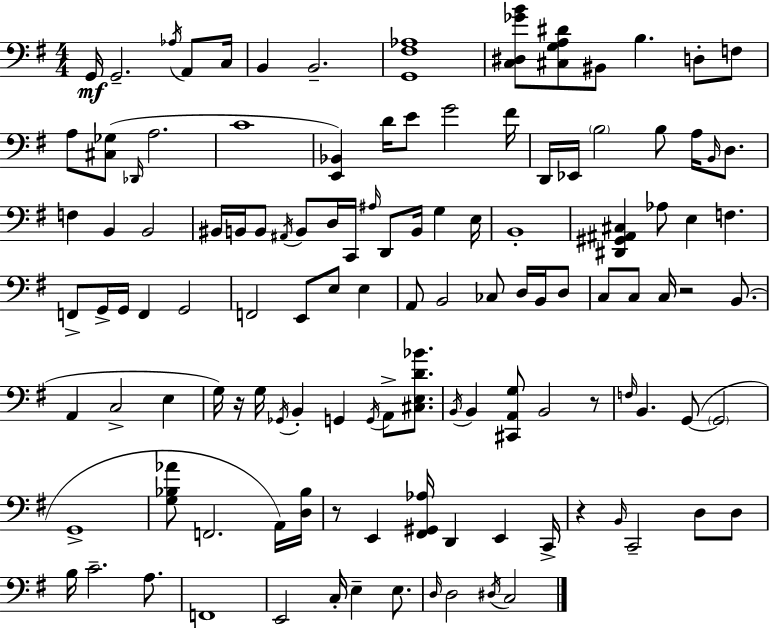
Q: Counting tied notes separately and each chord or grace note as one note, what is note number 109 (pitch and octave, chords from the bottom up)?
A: C3